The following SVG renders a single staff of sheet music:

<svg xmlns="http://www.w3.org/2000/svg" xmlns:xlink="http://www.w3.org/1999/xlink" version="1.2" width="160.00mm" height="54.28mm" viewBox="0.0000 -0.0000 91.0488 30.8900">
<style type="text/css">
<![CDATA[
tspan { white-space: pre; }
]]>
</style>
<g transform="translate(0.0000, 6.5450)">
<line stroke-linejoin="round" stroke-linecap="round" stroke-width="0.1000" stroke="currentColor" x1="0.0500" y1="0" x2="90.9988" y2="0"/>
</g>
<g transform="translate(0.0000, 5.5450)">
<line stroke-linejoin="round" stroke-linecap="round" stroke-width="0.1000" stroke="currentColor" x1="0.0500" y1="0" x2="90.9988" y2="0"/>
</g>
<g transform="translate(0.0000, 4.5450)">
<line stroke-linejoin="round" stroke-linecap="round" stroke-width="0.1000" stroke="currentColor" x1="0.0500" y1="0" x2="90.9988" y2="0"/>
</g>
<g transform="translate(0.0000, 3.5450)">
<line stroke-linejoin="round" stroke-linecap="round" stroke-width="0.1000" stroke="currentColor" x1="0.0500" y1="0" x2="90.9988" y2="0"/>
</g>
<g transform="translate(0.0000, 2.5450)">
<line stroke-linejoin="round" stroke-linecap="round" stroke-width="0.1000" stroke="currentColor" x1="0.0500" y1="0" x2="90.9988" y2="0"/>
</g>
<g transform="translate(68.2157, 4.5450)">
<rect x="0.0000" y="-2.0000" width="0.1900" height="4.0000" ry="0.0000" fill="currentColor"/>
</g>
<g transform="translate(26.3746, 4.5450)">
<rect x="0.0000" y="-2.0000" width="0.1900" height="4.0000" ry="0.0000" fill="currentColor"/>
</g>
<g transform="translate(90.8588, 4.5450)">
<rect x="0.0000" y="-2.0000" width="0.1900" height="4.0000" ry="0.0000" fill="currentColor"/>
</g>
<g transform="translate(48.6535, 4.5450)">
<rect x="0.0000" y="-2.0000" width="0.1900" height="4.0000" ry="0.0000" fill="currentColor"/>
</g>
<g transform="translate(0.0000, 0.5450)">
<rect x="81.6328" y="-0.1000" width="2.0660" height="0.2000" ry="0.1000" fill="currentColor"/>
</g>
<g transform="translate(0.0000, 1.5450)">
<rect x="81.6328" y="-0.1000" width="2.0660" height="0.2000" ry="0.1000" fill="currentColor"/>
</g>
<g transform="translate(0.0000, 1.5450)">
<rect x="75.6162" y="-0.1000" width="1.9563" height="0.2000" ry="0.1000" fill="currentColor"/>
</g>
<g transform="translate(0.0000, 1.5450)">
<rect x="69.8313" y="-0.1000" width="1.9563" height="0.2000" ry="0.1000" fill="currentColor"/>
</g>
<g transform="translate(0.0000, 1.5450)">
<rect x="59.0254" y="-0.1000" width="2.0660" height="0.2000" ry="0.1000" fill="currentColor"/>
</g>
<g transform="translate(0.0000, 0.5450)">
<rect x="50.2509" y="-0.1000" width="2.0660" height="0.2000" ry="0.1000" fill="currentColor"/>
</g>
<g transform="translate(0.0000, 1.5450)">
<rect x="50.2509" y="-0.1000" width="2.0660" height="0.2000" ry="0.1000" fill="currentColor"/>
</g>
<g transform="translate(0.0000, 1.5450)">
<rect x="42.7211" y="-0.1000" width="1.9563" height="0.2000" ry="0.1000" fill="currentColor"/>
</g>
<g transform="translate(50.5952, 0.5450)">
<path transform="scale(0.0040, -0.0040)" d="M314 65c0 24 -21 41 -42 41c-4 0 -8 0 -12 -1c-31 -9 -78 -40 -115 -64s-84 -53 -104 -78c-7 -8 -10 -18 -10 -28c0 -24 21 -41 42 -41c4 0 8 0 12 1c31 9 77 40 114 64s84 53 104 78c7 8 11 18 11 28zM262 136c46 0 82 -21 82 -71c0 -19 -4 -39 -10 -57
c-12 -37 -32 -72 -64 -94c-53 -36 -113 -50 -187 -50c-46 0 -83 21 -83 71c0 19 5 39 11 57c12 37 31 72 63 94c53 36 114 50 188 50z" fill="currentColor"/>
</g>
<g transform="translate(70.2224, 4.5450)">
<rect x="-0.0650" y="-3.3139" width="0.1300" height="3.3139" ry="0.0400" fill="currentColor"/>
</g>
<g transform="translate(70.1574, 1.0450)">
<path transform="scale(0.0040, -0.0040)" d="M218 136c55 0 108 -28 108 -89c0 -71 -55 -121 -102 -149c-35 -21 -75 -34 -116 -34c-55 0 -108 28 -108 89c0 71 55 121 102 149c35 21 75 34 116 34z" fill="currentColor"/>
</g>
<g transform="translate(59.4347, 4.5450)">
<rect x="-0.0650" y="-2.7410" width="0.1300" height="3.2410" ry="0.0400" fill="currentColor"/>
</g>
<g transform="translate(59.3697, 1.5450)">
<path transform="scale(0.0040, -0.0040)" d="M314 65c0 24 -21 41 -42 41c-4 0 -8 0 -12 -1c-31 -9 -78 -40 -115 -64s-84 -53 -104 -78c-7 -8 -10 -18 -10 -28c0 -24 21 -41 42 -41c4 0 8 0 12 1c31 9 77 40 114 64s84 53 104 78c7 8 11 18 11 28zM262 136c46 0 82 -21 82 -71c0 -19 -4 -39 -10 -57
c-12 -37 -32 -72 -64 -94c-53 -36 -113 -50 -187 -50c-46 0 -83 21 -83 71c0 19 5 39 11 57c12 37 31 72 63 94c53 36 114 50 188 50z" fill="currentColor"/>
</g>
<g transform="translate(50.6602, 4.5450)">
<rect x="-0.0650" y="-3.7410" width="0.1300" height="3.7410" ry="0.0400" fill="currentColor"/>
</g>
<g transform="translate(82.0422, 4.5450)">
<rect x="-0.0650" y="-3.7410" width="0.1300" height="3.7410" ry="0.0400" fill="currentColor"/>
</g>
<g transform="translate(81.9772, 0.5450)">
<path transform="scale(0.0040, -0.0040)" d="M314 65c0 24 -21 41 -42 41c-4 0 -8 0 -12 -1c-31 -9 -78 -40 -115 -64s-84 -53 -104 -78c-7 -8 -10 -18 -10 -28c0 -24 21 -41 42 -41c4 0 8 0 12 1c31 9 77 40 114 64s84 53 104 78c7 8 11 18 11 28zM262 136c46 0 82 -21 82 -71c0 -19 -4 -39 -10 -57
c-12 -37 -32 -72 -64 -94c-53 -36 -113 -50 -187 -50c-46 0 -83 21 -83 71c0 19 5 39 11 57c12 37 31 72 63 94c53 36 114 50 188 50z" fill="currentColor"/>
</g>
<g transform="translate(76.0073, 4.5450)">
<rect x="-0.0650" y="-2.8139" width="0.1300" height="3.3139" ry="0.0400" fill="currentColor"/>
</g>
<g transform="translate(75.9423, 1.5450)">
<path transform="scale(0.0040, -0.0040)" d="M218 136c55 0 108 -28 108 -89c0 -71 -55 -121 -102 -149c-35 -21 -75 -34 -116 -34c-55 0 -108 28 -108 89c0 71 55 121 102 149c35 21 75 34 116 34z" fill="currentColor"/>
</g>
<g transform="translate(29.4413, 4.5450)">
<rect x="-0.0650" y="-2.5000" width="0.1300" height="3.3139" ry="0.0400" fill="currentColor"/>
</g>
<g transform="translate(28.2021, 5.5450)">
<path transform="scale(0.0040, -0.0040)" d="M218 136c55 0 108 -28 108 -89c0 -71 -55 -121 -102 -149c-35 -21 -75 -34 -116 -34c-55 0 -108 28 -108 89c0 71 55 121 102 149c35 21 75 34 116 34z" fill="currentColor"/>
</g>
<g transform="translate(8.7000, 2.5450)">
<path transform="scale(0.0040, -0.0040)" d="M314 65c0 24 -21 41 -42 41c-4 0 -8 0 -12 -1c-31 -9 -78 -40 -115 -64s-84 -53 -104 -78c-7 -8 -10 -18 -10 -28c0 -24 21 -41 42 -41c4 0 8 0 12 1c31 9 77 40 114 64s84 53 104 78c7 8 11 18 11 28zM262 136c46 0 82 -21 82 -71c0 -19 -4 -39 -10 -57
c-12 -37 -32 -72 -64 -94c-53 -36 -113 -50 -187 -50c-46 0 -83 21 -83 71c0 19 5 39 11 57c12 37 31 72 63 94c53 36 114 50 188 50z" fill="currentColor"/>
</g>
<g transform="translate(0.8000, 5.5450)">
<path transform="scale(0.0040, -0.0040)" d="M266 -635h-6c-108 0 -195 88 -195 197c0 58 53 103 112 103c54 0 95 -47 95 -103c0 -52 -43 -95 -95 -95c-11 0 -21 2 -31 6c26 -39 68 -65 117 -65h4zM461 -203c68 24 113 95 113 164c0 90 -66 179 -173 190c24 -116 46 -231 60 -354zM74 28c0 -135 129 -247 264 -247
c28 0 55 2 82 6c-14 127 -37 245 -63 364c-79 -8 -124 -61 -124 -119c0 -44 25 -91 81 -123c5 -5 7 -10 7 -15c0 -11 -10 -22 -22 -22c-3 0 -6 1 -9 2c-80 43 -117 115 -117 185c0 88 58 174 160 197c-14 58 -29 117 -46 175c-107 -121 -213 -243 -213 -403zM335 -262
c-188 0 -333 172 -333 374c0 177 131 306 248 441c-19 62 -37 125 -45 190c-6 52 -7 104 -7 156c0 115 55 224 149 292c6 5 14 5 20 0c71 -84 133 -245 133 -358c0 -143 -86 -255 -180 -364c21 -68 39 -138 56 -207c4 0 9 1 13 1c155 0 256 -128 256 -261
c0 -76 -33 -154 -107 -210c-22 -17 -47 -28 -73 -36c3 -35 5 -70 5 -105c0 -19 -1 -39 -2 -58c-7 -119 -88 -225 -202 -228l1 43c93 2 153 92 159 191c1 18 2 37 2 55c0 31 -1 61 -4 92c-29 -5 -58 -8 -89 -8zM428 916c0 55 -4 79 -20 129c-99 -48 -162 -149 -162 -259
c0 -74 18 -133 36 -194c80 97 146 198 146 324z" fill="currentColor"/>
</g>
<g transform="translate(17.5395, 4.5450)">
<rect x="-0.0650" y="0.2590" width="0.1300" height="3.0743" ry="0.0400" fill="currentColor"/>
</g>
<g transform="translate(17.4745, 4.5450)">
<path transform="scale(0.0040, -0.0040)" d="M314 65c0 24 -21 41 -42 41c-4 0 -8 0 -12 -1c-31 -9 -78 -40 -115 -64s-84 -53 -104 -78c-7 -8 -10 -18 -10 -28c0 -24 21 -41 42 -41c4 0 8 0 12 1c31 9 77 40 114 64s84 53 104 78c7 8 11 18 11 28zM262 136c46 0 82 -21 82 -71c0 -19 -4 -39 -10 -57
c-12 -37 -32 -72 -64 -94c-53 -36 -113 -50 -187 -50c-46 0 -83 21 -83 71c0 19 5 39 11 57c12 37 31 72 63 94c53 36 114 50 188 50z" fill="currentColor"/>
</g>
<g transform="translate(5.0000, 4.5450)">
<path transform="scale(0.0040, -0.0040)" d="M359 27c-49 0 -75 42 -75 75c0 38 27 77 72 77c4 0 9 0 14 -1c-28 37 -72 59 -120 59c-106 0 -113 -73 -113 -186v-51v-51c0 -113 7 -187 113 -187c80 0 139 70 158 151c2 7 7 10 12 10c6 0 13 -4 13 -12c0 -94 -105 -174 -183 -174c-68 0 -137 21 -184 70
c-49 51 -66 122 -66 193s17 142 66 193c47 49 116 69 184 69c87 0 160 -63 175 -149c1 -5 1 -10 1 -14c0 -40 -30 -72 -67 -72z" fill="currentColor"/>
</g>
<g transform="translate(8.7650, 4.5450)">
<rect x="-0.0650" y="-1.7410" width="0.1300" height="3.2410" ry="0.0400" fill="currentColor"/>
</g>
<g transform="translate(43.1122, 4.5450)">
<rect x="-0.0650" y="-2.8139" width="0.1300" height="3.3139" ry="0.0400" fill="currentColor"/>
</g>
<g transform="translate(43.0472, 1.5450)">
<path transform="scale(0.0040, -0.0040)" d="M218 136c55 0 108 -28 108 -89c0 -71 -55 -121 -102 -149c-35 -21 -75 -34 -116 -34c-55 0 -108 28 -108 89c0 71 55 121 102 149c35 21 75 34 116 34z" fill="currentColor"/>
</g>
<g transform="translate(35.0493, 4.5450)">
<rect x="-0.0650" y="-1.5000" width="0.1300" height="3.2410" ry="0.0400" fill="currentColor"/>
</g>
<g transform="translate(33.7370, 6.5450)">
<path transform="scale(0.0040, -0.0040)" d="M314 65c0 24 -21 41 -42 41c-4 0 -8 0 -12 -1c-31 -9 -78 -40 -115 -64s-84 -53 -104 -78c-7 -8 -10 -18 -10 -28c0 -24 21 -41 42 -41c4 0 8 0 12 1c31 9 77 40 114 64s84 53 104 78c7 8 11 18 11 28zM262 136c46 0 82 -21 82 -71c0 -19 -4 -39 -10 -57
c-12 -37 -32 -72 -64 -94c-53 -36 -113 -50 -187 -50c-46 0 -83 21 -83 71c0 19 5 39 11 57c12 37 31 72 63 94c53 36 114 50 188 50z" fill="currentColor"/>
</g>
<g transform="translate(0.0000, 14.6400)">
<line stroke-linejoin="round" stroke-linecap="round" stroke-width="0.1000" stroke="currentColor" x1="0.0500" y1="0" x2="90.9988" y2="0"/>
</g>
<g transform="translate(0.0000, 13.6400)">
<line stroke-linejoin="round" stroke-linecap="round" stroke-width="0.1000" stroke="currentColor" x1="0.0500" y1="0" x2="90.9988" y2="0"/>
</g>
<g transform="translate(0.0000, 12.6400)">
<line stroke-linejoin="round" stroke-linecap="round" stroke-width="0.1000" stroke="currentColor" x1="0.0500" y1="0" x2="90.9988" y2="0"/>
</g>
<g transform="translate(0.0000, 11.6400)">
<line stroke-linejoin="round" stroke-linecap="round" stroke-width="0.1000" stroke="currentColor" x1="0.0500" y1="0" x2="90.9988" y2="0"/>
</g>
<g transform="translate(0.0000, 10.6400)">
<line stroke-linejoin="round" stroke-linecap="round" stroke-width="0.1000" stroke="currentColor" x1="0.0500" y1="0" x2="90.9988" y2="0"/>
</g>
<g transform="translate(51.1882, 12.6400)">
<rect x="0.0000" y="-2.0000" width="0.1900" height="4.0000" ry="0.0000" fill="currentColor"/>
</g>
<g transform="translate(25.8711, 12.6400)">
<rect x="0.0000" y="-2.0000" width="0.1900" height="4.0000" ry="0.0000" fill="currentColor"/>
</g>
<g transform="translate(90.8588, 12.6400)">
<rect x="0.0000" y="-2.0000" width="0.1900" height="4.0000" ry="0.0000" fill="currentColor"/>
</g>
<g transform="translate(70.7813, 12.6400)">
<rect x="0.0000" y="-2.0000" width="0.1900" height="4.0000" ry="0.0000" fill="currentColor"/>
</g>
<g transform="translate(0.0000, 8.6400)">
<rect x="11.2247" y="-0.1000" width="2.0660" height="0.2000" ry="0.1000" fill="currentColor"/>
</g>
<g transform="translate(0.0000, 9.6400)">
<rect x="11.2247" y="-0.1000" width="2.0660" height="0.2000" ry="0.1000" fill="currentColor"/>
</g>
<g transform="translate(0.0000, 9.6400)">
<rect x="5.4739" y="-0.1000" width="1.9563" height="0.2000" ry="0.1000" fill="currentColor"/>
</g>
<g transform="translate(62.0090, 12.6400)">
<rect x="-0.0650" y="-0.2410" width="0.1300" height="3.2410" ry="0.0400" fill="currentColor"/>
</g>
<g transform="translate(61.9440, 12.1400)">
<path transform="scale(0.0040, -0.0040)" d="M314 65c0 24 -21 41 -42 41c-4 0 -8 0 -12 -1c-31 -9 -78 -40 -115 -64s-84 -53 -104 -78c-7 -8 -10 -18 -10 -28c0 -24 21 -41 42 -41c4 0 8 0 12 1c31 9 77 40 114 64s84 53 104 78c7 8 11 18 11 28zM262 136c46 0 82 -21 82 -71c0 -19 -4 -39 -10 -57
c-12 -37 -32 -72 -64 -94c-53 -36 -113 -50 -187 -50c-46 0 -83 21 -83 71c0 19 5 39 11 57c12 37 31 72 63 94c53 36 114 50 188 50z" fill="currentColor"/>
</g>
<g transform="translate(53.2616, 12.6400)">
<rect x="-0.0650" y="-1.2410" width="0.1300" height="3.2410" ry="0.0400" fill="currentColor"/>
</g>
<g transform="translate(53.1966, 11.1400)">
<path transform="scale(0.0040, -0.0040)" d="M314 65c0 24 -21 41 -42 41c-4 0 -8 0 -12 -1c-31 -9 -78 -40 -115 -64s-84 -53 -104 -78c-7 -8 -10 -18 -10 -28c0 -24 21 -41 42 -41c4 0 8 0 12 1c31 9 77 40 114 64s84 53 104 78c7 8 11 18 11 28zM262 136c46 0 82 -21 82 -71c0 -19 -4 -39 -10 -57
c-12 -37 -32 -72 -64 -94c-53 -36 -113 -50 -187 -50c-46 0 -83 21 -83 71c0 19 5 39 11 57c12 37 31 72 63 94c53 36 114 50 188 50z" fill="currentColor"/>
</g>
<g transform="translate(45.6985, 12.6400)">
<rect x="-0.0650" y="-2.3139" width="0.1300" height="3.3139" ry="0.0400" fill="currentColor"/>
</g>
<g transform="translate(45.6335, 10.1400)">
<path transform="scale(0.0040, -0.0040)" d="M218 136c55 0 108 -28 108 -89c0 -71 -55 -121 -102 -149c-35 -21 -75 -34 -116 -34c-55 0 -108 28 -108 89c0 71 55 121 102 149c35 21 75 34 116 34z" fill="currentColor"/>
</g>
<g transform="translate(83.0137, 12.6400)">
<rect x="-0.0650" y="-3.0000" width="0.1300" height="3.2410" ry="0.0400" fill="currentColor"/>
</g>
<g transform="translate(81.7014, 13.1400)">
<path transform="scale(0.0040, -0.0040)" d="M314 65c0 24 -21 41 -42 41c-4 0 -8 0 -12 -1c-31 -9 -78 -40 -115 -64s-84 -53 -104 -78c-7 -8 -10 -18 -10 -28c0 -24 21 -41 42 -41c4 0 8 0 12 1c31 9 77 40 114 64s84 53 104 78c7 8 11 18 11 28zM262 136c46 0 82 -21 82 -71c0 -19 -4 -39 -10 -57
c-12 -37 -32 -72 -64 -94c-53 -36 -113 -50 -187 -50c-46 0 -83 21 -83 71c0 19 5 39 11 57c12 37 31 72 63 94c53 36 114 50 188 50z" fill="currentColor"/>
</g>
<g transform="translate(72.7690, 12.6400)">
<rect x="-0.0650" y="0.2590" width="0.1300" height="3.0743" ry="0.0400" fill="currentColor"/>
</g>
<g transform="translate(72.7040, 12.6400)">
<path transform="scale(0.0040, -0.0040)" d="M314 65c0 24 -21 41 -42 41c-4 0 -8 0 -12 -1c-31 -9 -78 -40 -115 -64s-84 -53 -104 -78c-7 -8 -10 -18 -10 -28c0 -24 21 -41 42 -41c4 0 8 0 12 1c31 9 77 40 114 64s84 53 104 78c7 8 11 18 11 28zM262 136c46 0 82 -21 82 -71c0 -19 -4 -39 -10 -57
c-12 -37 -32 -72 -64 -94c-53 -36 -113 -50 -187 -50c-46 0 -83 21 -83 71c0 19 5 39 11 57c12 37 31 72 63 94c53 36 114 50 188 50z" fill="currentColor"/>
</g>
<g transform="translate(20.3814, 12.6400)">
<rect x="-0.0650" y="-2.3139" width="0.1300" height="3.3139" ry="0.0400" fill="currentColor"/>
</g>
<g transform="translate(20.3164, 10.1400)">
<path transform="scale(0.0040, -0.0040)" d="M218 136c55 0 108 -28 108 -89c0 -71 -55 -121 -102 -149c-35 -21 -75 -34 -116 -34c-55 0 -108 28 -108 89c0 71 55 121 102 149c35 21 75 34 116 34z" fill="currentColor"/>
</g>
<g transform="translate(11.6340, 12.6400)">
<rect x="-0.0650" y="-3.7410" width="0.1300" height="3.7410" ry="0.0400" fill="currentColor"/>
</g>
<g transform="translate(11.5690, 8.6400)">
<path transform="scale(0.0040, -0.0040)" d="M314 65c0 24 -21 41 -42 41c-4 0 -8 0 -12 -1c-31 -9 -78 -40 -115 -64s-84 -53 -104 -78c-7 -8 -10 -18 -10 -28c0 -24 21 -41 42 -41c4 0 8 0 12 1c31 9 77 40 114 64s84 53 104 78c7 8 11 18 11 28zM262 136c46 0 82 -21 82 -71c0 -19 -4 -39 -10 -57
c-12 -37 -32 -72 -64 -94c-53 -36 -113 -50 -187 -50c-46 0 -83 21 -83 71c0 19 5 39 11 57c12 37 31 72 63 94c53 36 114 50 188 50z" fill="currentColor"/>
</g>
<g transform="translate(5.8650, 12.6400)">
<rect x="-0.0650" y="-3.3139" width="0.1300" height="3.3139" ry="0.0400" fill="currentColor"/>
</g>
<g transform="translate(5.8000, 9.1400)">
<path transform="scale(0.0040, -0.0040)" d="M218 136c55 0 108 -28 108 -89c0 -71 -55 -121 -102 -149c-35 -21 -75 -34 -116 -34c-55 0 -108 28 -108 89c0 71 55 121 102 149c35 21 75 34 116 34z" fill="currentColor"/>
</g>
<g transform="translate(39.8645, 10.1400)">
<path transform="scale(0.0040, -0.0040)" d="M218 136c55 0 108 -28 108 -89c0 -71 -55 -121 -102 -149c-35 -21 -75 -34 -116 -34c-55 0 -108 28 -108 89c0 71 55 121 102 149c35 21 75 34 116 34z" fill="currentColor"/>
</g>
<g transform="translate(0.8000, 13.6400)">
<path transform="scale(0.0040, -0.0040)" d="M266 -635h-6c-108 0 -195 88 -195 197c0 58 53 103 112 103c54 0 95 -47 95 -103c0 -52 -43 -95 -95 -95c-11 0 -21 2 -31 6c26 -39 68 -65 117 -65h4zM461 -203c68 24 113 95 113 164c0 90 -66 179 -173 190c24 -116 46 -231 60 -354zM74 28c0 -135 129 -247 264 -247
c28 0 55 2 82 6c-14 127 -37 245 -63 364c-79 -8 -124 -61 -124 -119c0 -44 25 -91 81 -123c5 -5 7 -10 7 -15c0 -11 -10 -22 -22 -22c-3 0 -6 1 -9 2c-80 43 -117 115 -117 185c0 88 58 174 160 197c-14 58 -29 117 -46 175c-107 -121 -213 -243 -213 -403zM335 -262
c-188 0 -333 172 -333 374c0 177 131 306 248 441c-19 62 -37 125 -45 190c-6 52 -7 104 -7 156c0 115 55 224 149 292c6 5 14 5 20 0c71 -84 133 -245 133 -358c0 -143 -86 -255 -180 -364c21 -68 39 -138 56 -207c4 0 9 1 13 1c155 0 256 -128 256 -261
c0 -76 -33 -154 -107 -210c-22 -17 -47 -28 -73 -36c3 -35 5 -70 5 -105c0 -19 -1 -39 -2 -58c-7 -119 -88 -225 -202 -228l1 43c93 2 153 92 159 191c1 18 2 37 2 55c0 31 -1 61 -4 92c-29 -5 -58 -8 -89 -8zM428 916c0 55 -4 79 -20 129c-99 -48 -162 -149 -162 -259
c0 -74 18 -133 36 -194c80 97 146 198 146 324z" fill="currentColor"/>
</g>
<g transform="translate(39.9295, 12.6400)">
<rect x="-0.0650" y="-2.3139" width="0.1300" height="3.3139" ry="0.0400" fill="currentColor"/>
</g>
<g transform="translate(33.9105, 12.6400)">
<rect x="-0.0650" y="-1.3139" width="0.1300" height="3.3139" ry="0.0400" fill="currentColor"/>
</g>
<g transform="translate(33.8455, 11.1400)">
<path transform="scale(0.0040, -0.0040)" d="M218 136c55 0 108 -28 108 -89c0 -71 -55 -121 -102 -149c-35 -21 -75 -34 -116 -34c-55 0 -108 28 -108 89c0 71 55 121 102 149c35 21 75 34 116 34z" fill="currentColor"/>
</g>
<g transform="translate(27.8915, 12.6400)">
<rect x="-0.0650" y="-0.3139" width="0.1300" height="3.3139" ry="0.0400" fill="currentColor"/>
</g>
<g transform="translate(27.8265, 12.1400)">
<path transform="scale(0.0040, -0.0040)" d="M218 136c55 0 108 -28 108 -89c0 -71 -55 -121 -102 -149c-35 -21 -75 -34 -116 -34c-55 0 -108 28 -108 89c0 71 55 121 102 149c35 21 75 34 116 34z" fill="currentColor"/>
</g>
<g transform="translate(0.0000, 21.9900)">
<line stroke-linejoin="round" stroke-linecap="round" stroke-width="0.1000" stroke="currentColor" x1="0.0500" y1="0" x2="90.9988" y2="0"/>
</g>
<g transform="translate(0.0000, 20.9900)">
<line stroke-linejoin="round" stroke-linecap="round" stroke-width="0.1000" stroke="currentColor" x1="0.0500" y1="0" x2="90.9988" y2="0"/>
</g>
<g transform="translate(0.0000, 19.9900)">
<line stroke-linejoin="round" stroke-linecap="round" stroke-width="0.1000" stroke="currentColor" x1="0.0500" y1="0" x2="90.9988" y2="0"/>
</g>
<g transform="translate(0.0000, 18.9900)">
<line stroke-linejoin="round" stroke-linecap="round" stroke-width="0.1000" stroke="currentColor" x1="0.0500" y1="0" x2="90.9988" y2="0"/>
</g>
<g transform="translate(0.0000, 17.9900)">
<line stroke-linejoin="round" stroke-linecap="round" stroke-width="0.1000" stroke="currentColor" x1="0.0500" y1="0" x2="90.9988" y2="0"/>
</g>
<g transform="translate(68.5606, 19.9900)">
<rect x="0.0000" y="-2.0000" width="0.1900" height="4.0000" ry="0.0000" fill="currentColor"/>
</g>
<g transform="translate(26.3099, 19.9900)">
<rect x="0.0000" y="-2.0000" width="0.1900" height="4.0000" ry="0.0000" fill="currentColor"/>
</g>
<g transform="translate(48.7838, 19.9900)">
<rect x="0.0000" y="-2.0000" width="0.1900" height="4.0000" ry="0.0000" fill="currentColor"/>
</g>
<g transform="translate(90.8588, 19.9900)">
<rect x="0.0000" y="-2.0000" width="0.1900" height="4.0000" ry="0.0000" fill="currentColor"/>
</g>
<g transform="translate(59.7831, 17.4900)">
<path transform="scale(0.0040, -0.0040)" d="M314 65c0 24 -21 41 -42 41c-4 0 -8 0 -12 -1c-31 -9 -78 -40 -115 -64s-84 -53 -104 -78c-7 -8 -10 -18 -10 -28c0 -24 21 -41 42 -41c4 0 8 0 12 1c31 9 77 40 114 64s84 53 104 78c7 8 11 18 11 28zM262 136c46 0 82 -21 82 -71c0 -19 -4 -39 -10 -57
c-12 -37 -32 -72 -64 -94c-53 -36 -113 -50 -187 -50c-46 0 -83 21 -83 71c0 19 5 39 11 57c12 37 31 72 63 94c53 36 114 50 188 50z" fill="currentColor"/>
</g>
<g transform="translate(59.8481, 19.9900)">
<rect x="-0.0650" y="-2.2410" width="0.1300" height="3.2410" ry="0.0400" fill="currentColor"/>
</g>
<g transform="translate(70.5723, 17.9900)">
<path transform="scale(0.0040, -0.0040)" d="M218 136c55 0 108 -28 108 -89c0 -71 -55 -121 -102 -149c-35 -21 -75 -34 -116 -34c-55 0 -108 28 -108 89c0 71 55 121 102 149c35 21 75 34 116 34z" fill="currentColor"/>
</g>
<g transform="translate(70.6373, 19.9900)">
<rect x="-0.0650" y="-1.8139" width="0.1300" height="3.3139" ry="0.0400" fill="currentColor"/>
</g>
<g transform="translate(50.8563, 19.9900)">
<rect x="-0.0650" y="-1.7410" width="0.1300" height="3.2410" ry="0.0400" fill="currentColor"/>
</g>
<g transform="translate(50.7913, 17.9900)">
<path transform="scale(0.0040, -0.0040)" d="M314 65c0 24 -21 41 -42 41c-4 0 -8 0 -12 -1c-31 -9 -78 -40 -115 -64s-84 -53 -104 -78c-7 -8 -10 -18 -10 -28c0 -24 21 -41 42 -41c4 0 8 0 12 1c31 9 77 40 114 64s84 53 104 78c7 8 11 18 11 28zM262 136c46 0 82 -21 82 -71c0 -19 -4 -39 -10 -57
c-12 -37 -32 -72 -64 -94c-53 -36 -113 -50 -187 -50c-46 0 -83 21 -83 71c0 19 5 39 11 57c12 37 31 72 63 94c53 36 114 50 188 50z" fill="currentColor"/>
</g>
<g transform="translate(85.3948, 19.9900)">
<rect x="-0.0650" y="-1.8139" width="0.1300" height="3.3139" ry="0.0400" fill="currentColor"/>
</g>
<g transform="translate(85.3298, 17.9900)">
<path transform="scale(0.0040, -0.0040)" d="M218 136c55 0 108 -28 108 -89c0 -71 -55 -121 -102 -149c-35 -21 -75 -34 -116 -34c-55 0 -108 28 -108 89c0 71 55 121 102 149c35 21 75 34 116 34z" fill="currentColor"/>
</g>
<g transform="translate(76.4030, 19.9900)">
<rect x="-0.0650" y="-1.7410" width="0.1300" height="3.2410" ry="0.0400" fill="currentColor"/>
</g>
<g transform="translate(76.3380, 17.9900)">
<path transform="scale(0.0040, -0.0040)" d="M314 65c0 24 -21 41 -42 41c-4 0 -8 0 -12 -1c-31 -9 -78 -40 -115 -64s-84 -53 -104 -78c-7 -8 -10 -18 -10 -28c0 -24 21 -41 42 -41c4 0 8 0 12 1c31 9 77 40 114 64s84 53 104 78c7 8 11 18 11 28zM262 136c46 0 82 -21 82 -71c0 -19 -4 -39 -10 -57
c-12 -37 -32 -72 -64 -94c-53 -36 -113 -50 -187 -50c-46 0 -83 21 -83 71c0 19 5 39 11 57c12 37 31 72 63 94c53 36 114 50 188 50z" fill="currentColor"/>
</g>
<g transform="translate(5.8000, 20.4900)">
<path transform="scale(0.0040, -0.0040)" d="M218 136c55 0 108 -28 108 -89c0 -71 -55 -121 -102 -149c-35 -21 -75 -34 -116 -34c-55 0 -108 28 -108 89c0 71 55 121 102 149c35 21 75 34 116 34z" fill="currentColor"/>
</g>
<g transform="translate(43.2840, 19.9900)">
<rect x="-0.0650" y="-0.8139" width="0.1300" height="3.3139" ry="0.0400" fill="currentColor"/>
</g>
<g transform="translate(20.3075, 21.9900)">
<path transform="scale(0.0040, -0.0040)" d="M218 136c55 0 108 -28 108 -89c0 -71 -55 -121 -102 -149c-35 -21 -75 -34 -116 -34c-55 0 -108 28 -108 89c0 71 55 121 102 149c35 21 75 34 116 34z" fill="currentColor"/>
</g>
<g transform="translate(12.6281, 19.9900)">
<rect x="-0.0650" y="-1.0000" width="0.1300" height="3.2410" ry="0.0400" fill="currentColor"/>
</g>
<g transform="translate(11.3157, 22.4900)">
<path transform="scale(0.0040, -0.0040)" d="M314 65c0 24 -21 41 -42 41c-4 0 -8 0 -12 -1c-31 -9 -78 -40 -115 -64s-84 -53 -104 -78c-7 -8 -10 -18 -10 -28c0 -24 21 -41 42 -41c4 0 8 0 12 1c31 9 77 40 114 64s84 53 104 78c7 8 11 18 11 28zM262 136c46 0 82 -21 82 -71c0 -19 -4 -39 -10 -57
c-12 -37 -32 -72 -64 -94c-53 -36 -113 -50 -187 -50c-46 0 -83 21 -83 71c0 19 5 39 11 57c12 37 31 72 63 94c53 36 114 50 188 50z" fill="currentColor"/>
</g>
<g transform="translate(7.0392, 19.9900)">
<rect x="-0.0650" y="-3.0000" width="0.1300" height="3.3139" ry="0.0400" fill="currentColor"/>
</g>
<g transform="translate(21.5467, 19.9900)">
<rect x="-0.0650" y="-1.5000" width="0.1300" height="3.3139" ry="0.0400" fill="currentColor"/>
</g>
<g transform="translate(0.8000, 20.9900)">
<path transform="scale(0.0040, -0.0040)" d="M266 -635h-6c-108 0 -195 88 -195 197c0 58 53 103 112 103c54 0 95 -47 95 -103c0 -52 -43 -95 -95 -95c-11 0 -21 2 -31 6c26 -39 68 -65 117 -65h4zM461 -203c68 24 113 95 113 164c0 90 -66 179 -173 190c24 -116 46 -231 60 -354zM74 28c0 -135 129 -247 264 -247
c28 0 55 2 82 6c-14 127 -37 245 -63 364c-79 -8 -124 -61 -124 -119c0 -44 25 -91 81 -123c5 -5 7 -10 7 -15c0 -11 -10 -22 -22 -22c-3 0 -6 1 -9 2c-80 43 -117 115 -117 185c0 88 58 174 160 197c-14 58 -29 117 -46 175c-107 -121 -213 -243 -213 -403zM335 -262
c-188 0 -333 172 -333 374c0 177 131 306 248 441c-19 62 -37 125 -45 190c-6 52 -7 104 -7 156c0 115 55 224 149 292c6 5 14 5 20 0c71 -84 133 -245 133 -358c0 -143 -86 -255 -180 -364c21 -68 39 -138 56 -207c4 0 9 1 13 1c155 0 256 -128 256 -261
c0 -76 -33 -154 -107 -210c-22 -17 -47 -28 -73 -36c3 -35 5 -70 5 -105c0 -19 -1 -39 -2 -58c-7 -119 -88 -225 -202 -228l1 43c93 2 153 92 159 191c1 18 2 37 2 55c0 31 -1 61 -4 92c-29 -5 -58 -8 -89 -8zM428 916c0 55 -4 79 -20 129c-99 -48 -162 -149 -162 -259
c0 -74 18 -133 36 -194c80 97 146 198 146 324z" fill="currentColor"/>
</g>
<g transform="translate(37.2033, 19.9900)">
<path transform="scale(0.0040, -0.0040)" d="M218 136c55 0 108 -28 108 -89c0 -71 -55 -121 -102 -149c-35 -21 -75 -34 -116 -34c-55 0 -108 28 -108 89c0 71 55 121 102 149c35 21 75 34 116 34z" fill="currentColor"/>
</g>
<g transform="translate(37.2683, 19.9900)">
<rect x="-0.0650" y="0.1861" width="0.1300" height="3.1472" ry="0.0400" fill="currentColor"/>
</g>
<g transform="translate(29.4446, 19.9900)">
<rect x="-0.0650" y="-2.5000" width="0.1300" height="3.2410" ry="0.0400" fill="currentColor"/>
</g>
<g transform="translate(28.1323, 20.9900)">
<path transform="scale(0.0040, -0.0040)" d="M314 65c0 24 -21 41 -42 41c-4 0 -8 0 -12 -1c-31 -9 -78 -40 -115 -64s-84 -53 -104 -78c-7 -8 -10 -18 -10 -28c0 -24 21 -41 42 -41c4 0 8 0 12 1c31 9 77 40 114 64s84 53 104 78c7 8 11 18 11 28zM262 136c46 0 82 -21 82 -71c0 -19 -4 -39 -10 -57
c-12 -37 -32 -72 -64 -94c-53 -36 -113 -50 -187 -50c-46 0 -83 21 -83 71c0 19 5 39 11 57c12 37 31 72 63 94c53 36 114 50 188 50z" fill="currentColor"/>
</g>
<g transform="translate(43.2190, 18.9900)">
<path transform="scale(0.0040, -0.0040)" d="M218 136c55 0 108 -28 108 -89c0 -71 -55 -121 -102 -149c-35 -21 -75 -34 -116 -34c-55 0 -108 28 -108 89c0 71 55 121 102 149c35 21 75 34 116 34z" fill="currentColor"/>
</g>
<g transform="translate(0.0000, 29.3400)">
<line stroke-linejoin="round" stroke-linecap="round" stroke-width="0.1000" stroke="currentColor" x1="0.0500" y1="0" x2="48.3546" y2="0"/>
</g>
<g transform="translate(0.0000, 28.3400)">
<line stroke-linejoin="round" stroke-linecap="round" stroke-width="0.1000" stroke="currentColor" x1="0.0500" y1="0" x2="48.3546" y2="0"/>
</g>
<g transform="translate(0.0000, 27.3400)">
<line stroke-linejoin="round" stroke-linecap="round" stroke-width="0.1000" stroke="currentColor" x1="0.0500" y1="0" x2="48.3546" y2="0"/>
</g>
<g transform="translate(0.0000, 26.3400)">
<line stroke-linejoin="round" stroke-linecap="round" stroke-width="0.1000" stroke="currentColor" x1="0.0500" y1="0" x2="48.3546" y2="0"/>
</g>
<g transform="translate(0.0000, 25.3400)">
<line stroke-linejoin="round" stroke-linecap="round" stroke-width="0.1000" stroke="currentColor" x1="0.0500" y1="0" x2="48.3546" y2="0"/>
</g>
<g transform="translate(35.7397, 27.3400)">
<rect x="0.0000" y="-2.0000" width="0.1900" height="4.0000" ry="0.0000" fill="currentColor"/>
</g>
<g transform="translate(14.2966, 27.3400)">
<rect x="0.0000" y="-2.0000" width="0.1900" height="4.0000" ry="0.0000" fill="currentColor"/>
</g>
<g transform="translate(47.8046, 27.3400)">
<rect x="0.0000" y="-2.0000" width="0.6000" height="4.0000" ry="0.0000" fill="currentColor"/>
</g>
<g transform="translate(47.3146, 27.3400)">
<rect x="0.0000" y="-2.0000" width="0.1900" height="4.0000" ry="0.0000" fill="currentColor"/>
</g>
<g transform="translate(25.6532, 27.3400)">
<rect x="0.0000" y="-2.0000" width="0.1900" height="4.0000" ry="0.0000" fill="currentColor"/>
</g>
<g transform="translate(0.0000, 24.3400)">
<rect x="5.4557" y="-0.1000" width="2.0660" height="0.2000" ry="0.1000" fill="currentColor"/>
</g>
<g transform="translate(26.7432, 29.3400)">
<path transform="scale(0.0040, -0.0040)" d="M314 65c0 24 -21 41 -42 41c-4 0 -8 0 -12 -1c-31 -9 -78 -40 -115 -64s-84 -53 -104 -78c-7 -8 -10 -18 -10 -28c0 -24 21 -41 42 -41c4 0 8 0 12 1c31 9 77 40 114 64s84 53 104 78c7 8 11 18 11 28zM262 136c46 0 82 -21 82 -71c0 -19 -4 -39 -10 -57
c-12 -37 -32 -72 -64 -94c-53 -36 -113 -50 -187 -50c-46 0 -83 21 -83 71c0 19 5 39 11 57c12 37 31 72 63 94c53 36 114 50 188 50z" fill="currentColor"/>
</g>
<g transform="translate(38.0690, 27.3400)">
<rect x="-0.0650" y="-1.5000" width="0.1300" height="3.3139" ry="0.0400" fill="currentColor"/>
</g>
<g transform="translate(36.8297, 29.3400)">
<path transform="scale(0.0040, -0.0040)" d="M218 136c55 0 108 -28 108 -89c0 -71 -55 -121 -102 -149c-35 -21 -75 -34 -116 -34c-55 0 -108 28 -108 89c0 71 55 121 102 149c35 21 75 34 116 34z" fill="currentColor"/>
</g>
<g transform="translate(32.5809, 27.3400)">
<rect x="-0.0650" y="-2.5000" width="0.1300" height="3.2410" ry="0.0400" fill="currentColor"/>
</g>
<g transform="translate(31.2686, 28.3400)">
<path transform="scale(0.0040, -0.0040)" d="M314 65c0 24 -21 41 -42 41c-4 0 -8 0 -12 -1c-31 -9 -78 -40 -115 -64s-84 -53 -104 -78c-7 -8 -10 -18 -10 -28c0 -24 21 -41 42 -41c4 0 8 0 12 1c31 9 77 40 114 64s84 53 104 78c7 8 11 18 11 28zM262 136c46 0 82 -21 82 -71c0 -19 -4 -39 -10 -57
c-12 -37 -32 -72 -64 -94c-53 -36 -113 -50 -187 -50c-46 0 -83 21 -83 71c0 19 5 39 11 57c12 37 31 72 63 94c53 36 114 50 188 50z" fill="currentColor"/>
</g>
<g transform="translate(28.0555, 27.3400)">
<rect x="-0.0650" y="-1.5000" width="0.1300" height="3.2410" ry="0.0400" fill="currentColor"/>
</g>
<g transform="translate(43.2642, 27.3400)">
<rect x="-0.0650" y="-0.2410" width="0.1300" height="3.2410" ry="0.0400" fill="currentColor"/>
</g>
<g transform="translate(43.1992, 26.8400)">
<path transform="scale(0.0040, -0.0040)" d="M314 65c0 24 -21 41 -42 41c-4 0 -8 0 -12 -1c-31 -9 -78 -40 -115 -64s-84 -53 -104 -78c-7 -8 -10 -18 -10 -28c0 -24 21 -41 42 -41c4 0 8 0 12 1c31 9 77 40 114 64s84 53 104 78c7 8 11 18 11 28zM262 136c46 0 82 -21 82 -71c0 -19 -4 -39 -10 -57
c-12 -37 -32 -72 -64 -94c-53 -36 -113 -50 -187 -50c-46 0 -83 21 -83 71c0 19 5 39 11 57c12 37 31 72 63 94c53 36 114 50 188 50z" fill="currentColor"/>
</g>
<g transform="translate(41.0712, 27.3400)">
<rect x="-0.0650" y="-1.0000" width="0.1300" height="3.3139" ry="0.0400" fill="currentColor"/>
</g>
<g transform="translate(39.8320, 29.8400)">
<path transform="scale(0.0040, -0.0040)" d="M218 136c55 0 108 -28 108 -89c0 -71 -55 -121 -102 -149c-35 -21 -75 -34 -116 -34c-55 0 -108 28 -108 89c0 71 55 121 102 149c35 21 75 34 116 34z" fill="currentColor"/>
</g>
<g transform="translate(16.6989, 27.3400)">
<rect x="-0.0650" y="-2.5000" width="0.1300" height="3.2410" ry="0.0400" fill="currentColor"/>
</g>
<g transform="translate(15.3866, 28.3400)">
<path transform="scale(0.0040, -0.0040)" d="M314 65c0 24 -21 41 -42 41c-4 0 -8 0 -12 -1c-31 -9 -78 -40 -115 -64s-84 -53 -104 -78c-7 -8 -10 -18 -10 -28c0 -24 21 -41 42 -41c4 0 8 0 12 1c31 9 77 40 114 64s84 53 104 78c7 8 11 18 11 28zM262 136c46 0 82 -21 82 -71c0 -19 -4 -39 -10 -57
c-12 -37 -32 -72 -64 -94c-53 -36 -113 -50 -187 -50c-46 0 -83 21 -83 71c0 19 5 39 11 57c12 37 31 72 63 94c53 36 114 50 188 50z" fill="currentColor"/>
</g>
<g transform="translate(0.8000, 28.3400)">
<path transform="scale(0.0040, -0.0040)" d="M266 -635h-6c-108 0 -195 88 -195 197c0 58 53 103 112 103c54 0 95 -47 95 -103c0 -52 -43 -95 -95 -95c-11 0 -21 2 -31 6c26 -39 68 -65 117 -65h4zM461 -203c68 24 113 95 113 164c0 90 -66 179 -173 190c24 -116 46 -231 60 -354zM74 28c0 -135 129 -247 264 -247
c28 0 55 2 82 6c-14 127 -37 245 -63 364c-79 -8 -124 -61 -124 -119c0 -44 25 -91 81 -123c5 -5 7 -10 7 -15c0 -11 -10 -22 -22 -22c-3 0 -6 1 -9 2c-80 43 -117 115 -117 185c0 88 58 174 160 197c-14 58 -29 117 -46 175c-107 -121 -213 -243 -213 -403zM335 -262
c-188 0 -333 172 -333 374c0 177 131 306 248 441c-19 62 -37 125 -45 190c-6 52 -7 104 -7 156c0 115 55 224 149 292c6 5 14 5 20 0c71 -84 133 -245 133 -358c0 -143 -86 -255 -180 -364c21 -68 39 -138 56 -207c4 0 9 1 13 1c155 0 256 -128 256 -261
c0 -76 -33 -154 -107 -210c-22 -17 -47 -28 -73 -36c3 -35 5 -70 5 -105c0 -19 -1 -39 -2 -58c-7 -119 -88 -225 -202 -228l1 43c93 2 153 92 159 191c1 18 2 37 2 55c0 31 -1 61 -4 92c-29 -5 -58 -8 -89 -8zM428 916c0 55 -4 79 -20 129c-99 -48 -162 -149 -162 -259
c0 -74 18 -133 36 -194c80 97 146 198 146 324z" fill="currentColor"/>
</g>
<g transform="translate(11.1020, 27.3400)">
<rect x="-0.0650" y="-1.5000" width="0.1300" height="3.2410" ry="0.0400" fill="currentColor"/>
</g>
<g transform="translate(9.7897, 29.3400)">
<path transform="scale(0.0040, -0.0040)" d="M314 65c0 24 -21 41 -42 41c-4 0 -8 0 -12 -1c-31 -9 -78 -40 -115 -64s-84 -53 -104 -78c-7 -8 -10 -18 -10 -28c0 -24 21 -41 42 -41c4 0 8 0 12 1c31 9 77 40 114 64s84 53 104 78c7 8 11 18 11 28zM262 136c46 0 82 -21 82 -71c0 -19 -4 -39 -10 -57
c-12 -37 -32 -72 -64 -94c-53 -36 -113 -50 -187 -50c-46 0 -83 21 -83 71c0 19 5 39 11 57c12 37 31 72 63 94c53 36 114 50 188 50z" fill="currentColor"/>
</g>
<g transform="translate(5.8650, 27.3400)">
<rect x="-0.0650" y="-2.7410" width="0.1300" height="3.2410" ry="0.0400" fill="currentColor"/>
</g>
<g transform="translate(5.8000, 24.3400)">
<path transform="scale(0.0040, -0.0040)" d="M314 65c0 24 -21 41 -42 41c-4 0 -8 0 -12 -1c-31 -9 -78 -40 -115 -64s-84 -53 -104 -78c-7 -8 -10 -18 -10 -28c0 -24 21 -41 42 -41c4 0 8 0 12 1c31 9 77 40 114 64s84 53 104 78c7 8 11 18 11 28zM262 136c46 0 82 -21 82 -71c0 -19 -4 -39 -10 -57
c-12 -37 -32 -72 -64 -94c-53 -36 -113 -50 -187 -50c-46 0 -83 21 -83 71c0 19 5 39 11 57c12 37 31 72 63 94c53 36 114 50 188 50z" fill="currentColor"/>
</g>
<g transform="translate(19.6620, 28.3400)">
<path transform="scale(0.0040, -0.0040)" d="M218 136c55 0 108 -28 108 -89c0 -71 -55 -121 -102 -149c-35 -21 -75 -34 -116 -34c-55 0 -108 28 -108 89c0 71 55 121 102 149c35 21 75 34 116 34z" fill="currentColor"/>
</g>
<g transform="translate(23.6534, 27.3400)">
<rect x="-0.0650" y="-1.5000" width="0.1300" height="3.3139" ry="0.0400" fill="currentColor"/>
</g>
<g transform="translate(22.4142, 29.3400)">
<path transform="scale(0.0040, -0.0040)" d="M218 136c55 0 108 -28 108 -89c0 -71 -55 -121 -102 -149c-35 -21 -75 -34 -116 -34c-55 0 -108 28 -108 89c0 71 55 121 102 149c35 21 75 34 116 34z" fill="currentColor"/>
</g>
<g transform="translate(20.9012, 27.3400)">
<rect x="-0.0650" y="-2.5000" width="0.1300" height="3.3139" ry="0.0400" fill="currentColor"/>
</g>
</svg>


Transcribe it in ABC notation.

X:1
T:
M:C
L:1/8
K:C
f4 B4 | G2 E4 a2 | c'4 a4 | b2 a2 c'4 |
b2 c'4 g2 | c2 e2 g2 g2 | e4 c4 | B4 A4 |
A2 D4 E2 | G4 B2 d2 | f4 g4 | f2 f4 f2 |
a4 E4 | G4 G2 E2 | E4 G4 | E2 D2 c4 |]